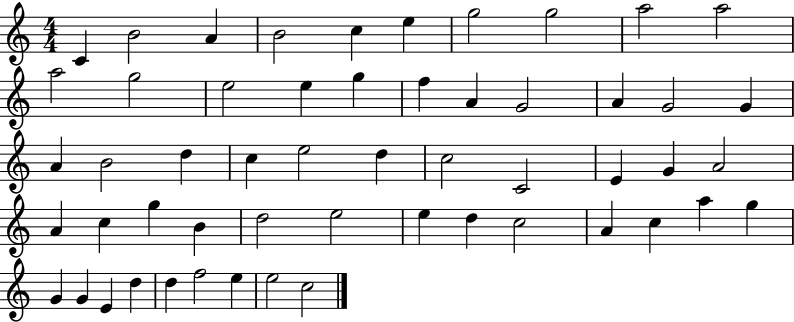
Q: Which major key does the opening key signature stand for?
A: C major